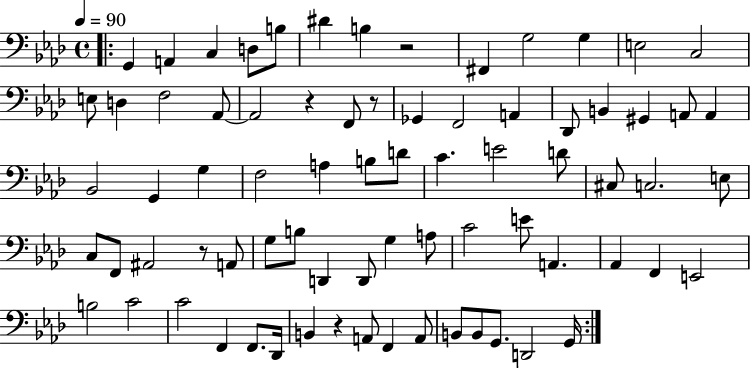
G2/q A2/q C3/q D3/e B3/e D#4/q B3/q R/h F#2/q G3/h G3/q E3/h C3/h E3/e D3/q F3/h Ab2/e Ab2/h R/q F2/e R/e Gb2/q F2/h A2/q Db2/e B2/q G#2/q A2/e A2/q Bb2/h G2/q G3/q F3/h A3/q B3/e D4/e C4/q. E4/h D4/e C#3/e C3/h. E3/e C3/e F2/e A#2/h R/e A2/e G3/e B3/e D2/q D2/e G3/q A3/e C4/h E4/e A2/q. Ab2/q F2/q E2/h B3/h C4/h C4/h F2/q F2/e. Db2/s B2/q R/q A2/e F2/q A2/e B2/e B2/e G2/e. D2/h G2/s